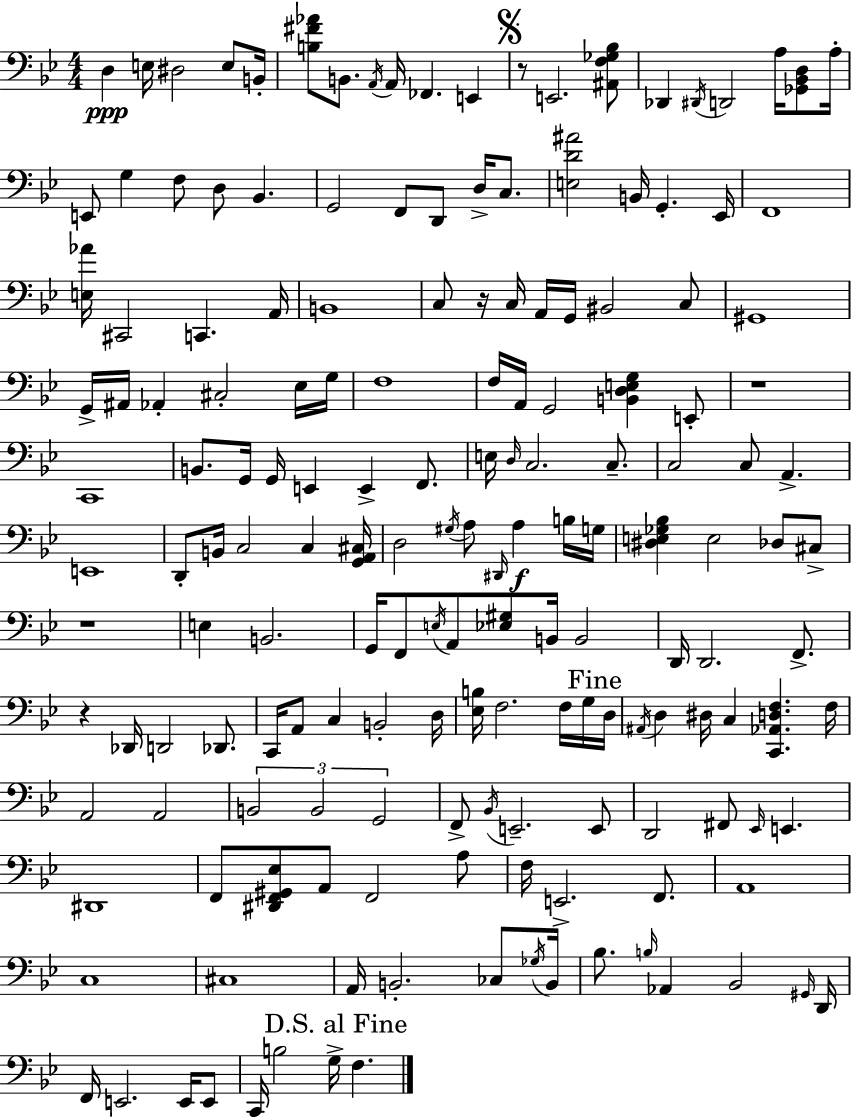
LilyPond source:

{
  \clef bass
  \numericTimeSignature
  \time 4/4
  \key g \minor
  d4\ppp e16 dis2 e8 b,16-. | <b fis' aes'>8 b,8. \acciaccatura { a,16 } a,16 fes,4. e,4 | \mark \markup { \musicglyph "scripts.segno" } r8 e,2. <ais, f ges bes>8 | des,4 \acciaccatura { dis,16 } d,2 a16 <ges, bes, d>8 a16-. | \break e,8 g4 f8 d8 bes,4. | g,2 f,8 d,8 d16-> c8. | <e d' ais'>2 b,16 g,4.-. ees,16 | f,1 | \break <e aes'>16 cis,2 c,4. a,16 | b,1 | c8 r16 c16 a,16 g,16 bis,2 c8 | gis,1 | \break g,16-> ais,16 aes,4-. cis2-. ees16 g16 | f1 | f16 a,16 g,2 <b, d e g>4 e,8-. | r1 | \break c,1 | b,8. g,16 g,16 e,4 e,4-> f,8. | e16 \grace { d16 } c2. c8.-- | c2 c8 a,4.-> | \break e,1 | d,8-. b,16 c2 c4 <g, a, cis>16 | d2 \acciaccatura { gis16 } a8 \grace { dis,16 }\f a4 b16 g16 | <dis e ges bes>4 e2 des8 cis8-> | \break r1 | e4 b,2. | g,16 f,8 \acciaccatura { e16 } a,8 <ees gis>8 b,16 b,2 | d,16 d,2. f,8.-> | \break r4 des,16 d,2 des,8. | c,16 a,8 c4 b,2-. d16 | <ees b>16 f2. f16 g16 d16 | \once \override Score.RehearsalMark.break-visibility = #begin-of-line-invisible \once \override Score.RehearsalMark.self-alignment-X = #RIGHT \mark "Fine" \acciaccatura { ais,16 } d4 dis16 c4 <c, aes, d f>4. f16 | \break a,2 a,2 | \tuplet 3/2 { b,2 b,2 g,2 } | f,8-> \acciaccatura { bes,16 } e,2.-- e,8 | d,2 fis,8 \grace { ees,16 } e,4. | \break dis,1 | f,8 <dis, f, gis, ees>8 a,8 f,2 a8 | f16 e,2.-> f,8. | a,1 | \break c1 | cis1 | a,16 b,2.-. ces8 \acciaccatura { ges16 } b,16 | bes8. \grace { b16 } aes,4 bes,2 \grace { gis,16 } d,16 | \break f,16 e,2. e,16 e,8 | c,16 b2 g16-> f4. | \once \override Score.RehearsalMark.break-visibility = #begin-of-line-invisible \once \override Score.RehearsalMark.self-alignment-X = #RIGHT \mark "D.S. al Fine" \bar "|."
}